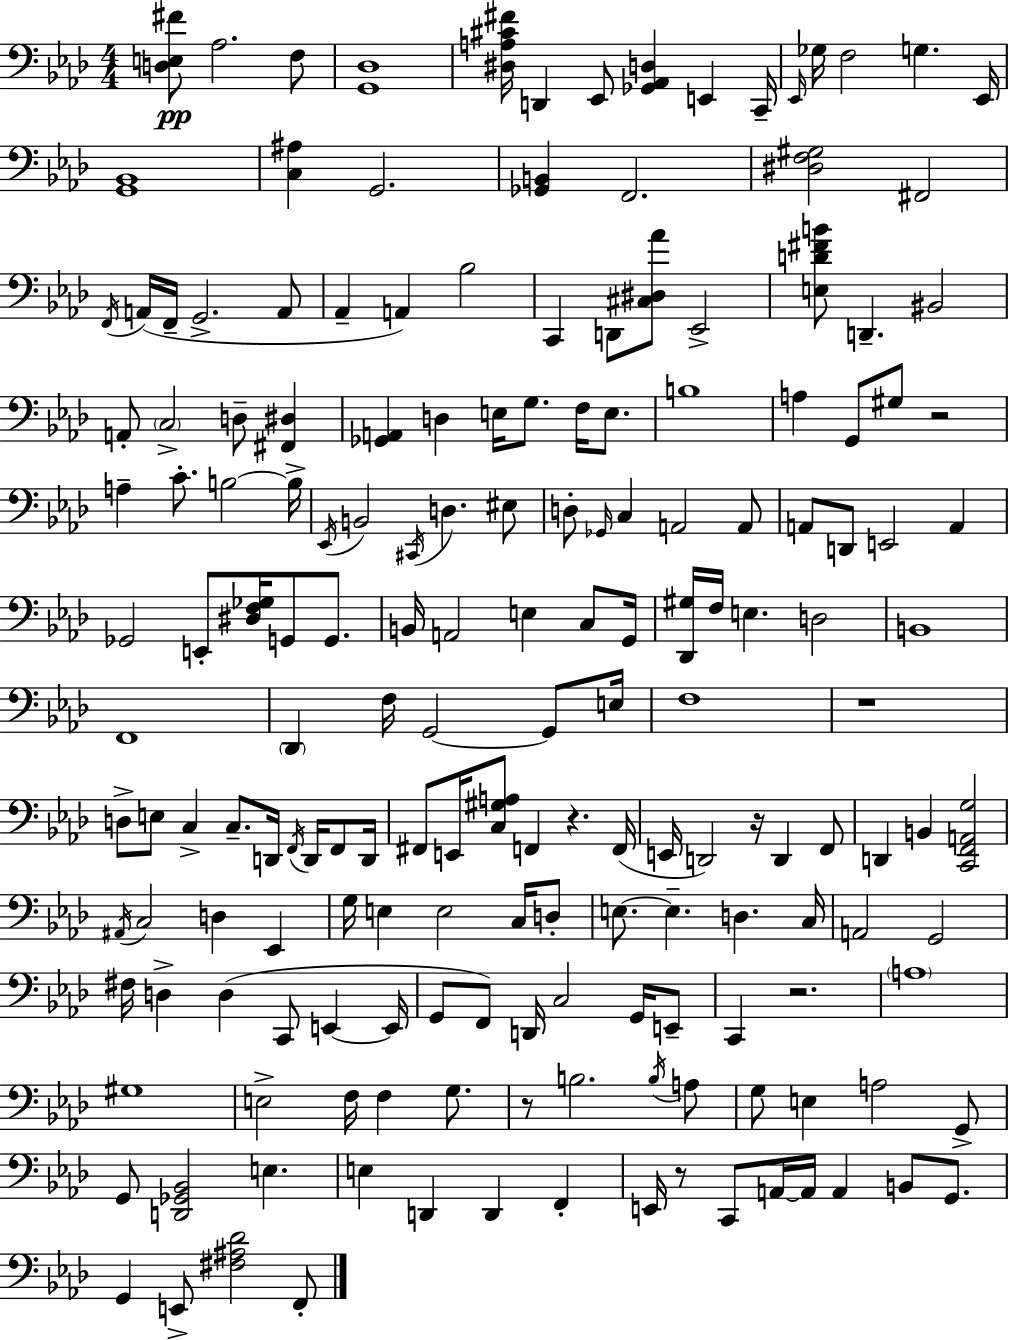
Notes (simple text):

[D3,E3,F#4]/e Ab3/h. F3/e [G2,Db3]/w [D#3,A3,C#4,F#4]/s D2/q Eb2/e [Gb2,Ab2,D3]/q E2/q C2/s {Eb2/s} Gb3/s F3/h G3/q. Eb2/s [G2,Bb2]/w [C3,A#3]/q G2/h. [Gb2,B2]/q F2/h. [D#3,F3,G#3]/h F#2/h {F2/s} A2/s F2/s G2/h. A2/e Ab2/q A2/q Bb3/h C2/q D2/e [C#3,D#3,Ab4]/e Eb2/h [E3,D4,F#4,B4]/e D2/q. B#2/h A2/e C3/h D3/e [F#2,D#3]/q [Gb2,A2]/q D3/q E3/s G3/e. F3/s E3/e. B3/w A3/q G2/e G#3/e R/h A3/q C4/e. B3/h B3/s {Eb2/s} B2/h {C#2/s} D3/q. E#3/e D3/e {Gb2/s} C3/q A2/h A2/e A2/e D2/e E2/h A2/q Gb2/h E2/e [D#3,F3,Gb3]/s G2/e G2/e. B2/s A2/h E3/q C3/e G2/s [Db2,G#3]/s F3/s E3/q. D3/h B2/w F2/w Db2/q F3/s G2/h G2/e E3/s F3/w R/w D3/e E3/e C3/q C3/e. D2/s {F2/s} D2/s F2/e D2/s F#2/e E2/s [C3,G#3,A3]/e F2/q R/q. F2/s E2/s D2/h R/s D2/q F2/e D2/q B2/q [C2,F2,A2,G3]/h {A#2/s} C3/h D3/q Eb2/q G3/s E3/q E3/h C3/s D3/e E3/e. E3/q. D3/q. C3/s A2/h G2/h F#3/s D3/q D3/q C2/e E2/q E2/s G2/e F2/e D2/s C3/h G2/s E2/e C2/q R/h. A3/w G#3/w E3/h F3/s F3/q G3/e. R/e B3/h. {B3/s} A3/e G3/e E3/q A3/h G2/e G2/e [D2,Gb2,Bb2]/h E3/q. E3/q D2/q D2/q F2/q E2/s R/e C2/e A2/s A2/s A2/q B2/e G2/e. G2/q E2/e [F#3,A#3,Db4]/h F2/e